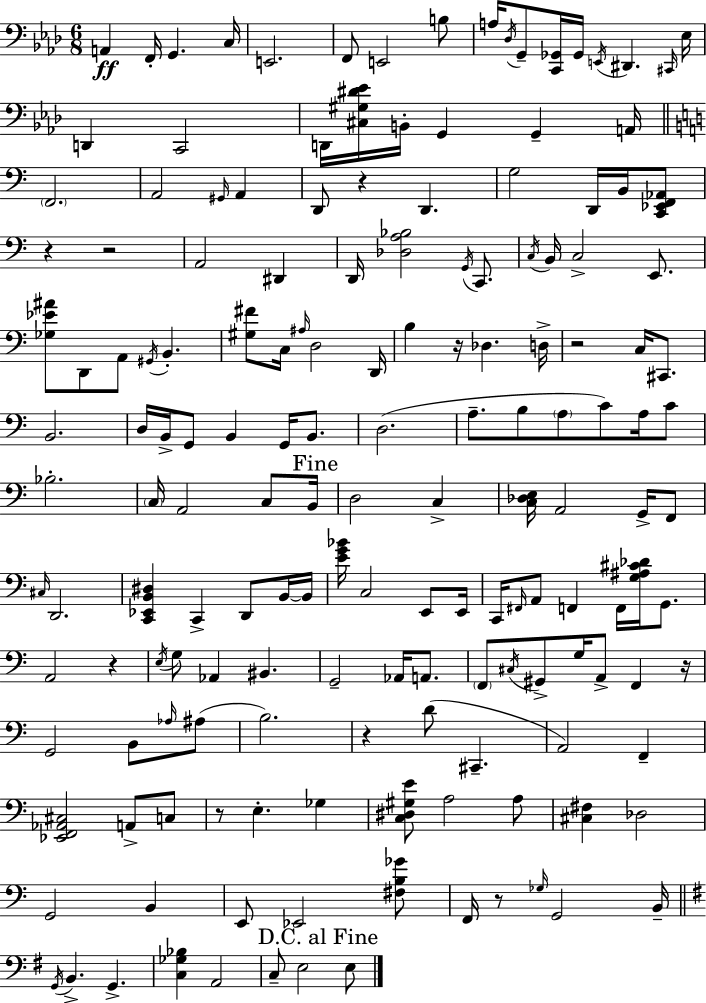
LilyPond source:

{
  \clef bass
  \numericTimeSignature
  \time 6/8
  \key aes \major
  a,4\ff f,16-. g,4. c16 | e,2. | f,8 e,2 b8 | a16 \acciaccatura { des16 } g,8-- <c, ges,>16 ges,16 \acciaccatura { e,16 } dis,4. \grace { cis,16 } ees16 | \break d,4 c,2 | d,16 <cis gis dis' ees'>16 b,16-. g,4 g,4-- a,16 | \bar "||" \break \key a \minor \parenthesize f,2. | a,2 \grace { gis,16 } a,4 | d,8 r4 d,4. | g2 d,16 b,16 <c, ees, f, aes,>8 | \break r4 r2 | a,2 dis,4 | d,16 <des a bes>2 \acciaccatura { g,16 } c,8. | \acciaccatura { c16 } b,16 c2-> e,8. | \break <ges ees' ais'>8 d,8 a,8 \acciaccatura { gis,16 } b,4.-. | <gis fis'>8 c16 \grace { ais16 } d2 d,16 | b4 r16 des4. d16-> | r2 c16 cis,8. | \break b,2. | d16 b,16-> g,8 b,4 g,16 b,8. | d2.( | a8.-- b8 \parenthesize a8 c'8) a16 c'8 | \break bes2.-. | \parenthesize c16 a,2 c8 b,16 | \once \override Score.RehearsalMark.break-visibility = #begin-of-line-invisible \once \override Score.RehearsalMark.self-alignment-X = #RIGHT \mark "Fine" d2 c4-> | <c des e>16 a,2 g,16-> f,8 | \break \grace { cis16 } d,2. | <c, ees, b, dis>4 c,4-> d,8 b,16~ b,16 | <e' g' bes'>16 c2 e,8 e,16 | c,16 \grace { fis,16 } a,8 f,4 f,16 <g ais cis' des'>16 g,8. | \break a,2 r4 | \acciaccatura { e16 } g8 aes,4 bis,4. | g,2-- aes,16 a,8. | \parenthesize f,8 \acciaccatura { cis16 } gis,8-> g16 a,8-> f,4 r16 | \break g,2 b,8 \grace { aes16 }( ais8 | b2.) | r4 d'8( cis,4.-- | a,2) f,4-- | \break <ees, f, aes, cis>2 a,8-> c8 | r8 e4.-. ges4 | <c dis gis e'>8 a2 a8 | <cis fis>4 des2 | \break g,2 b,4 | e,8 ees,2 <fis b ges'>8 | f,16 r8 \grace { ges16 } g,2 b,16-- | \bar "||" \break \key g \major \acciaccatura { g,16 } b,4.-> g,4.-> | <c ges bes>4 a,2 | c8-- e2 e8 | \once \override Score.RehearsalMark.break-visibility = #begin-of-line-invisible \once \override Score.RehearsalMark.self-alignment-X = #RIGHT \mark "D.C. al Fine" \bar "|."
}